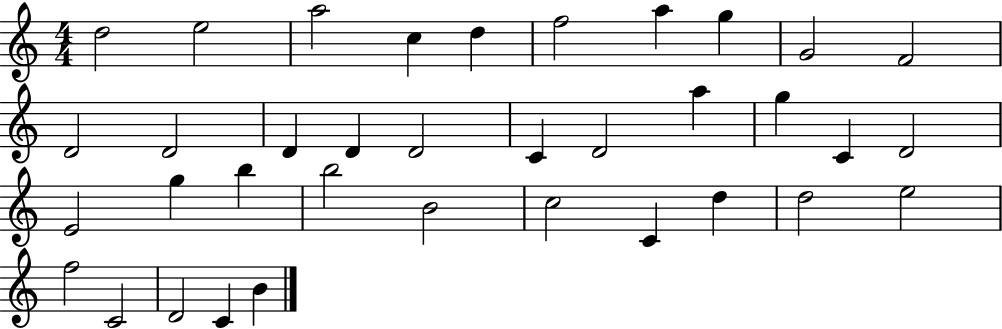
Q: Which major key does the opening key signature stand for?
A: C major